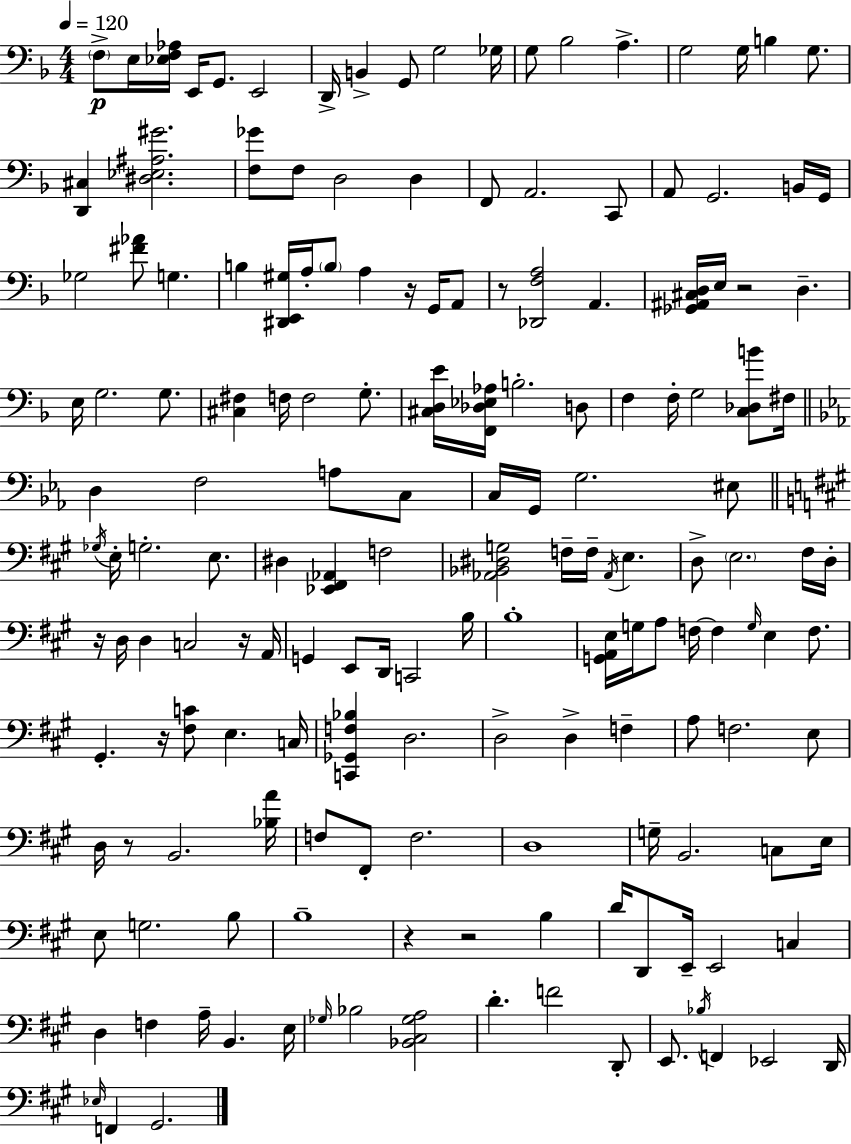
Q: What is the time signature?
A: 4/4